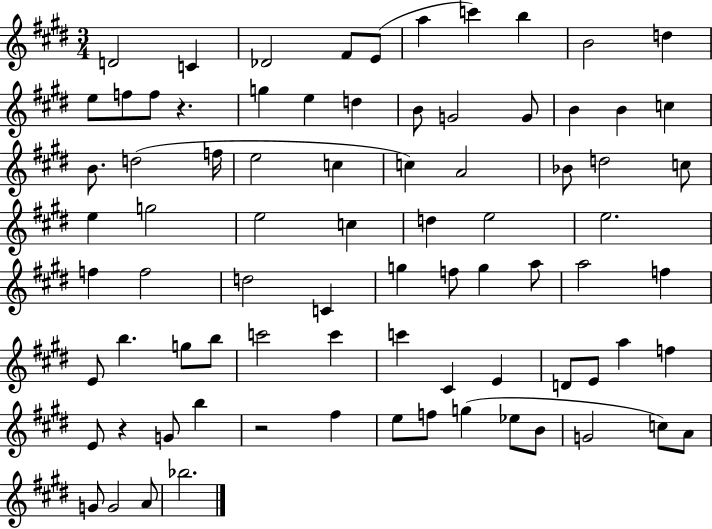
X:1
T:
M:3/4
L:1/8
K:E
=D4 =C2 | _D4 F (E | a2 =c'2) b2 | B4 =d2 |
e =f =f z3 | =g2 e2 =d2 | B =G4 =G | B2 B2 =c2 |
B3/2 (=d4 =f/2 | e4 =c2 | =c2) A4 | _B =d4 =c |
e2 =g4 | e4 =c2 | =d2 e4 | e6 |
=f2 =f4 | =d4 =C2 | =g2 =f =g2 a | a4 =f2 |
E b3 =g b | =c'4 =c'2 | =c'2 ^C2 E2 | =D E a2 =f2 |
E z2 =G b2 | z4 f2 | e =f (=g2 _e B | =G4 =c) A |
=G =G4 A | _b6 |]